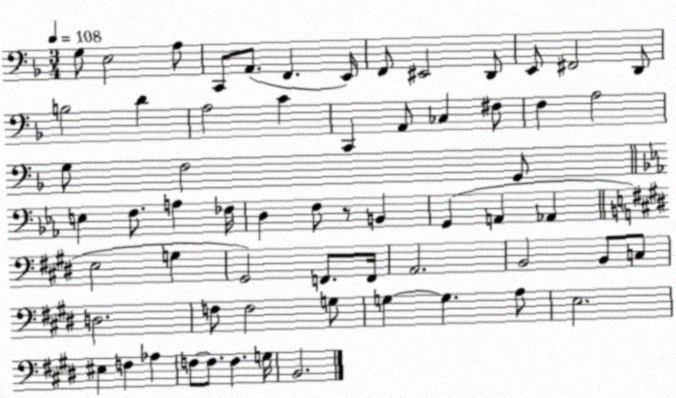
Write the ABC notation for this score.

X:1
T:
M:3/4
L:1/8
Q:1/4=108
K:F clef=bass
G, E,4 A, | C,, (A,,3/2 F,,3 E,,/2) | F,, ^E,,4 D,, | E,, ^F,,4 D,, |
=B,4 D2 | A,4 C2 | C,,2 A,, _C,2 ^F, | F,2 A,4 |
G, F,4 G,, ||
K:Eb clef=bass
=E,2 F,3/2 =A,2 _F,/2 | D,2 F, z =B,,2 | (G,,2 =A,,2 _A,,2 ||
K:E clef=bass
E,4 =G,2 | G,,4) =F,,3/2 =F,,/2 | A,,6 | B,,4 B,, =C, |
=D,6 | =F, =F,4 =G, | =G,2- =G,3 A, | E,6 |
^E,2 =F,2 _A,2 | =F,- =F,3/2 =F,3 =G,/2 | B,,6 |]